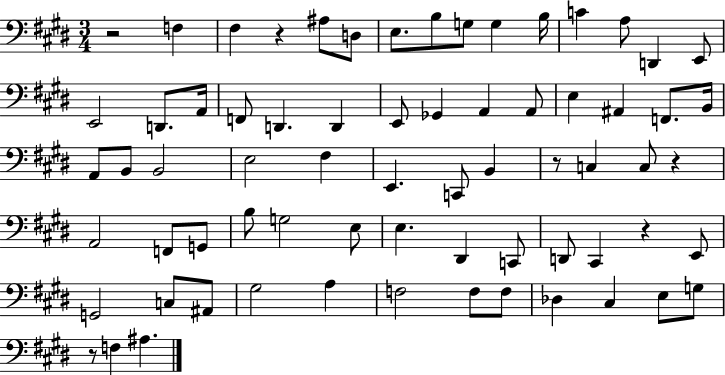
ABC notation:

X:1
T:
M:3/4
L:1/8
K:E clef=bass
z4 =F,2 | F,2 z2 ^A, =D, | E,3/2 B, =G, =G,2 B,/2 | =C2 A, =D,,2 E,, |
E,,4 =D,,3/2 A,,/2 | =F,, =D,,3 =D,,2 | E,, _G,,2 A,,2 A,, | E,2 ^A,,2 =F,,3/2 B,,/2 |
A,, B,, B,,4 | E,4 F,2 | E,,3 =C,, B,,2 | z =C,2 =C, z2 |
A,,4 =F,, =G,, | B, =G,4 E, | E,3 D,,2 =C,, | =D,, C,,2 z2 E,, |
=G,,4 =C, ^A,, | G,4 A,2 | =F,4 =F, =F, | _D,2 C,2 E, =G, |
z =F,2 ^A,3 |]